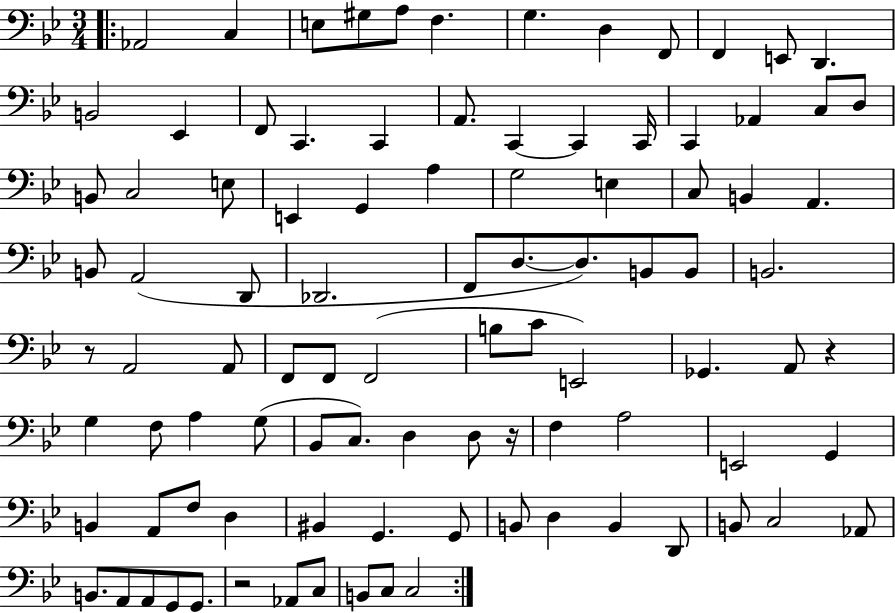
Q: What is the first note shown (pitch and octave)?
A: Ab2